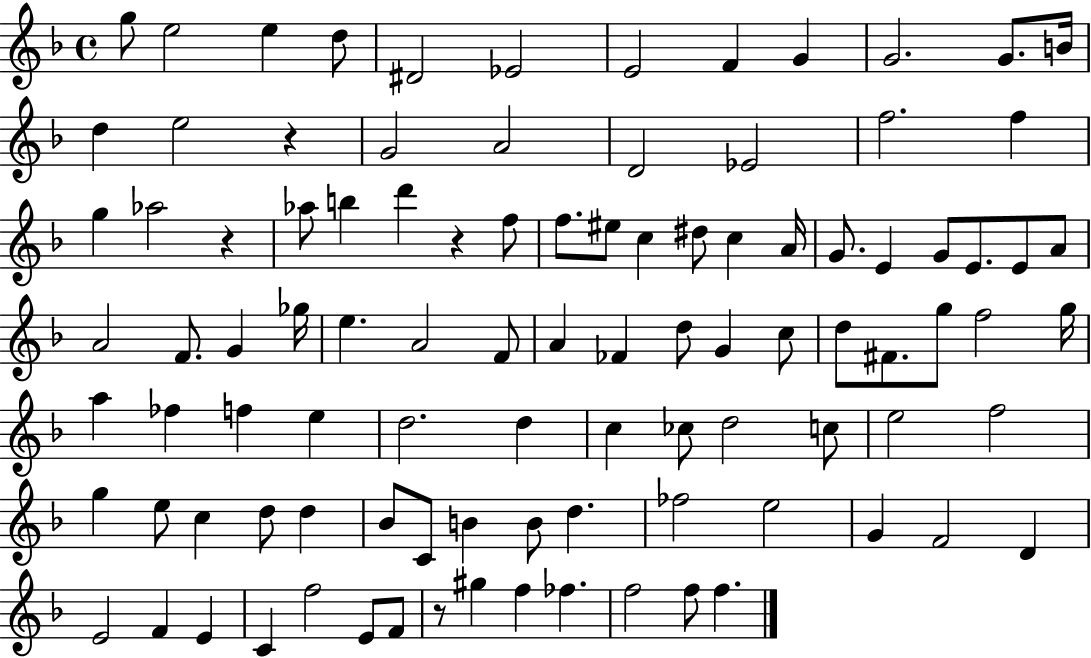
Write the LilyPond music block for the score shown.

{
  \clef treble
  \time 4/4
  \defaultTimeSignature
  \key f \major
  g''8 e''2 e''4 d''8 | dis'2 ees'2 | e'2 f'4 g'4 | g'2. g'8. b'16 | \break d''4 e''2 r4 | g'2 a'2 | d'2 ees'2 | f''2. f''4 | \break g''4 aes''2 r4 | aes''8 b''4 d'''4 r4 f''8 | f''8. eis''8 c''4 dis''8 c''4 a'16 | g'8. e'4 g'8 e'8. e'8 a'8 | \break a'2 f'8. g'4 ges''16 | e''4. a'2 f'8 | a'4 fes'4 d''8 g'4 c''8 | d''8 fis'8. g''8 f''2 g''16 | \break a''4 fes''4 f''4 e''4 | d''2. d''4 | c''4 ces''8 d''2 c''8 | e''2 f''2 | \break g''4 e''8 c''4 d''8 d''4 | bes'8 c'8 b'4 b'8 d''4. | fes''2 e''2 | g'4 f'2 d'4 | \break e'2 f'4 e'4 | c'4 f''2 e'8 f'8 | r8 gis''4 f''4 fes''4. | f''2 f''8 f''4. | \break \bar "|."
}